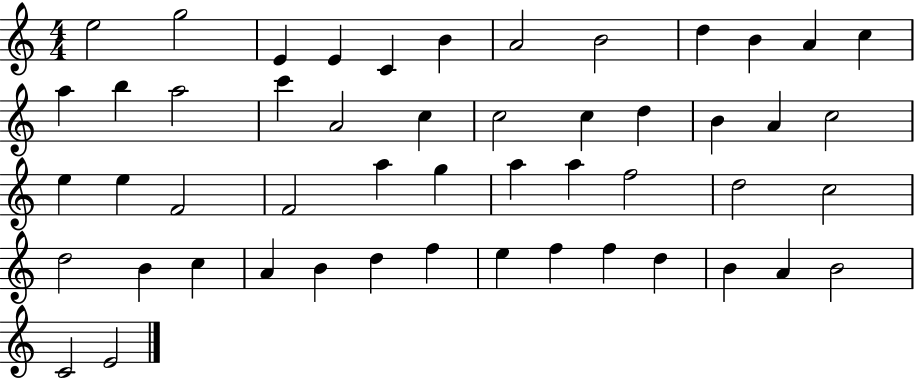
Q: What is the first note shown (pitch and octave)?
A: E5